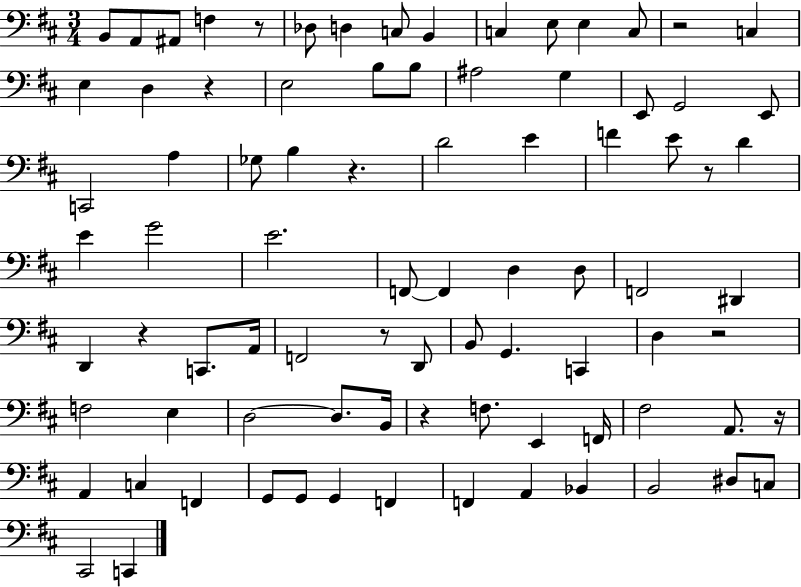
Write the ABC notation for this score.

X:1
T:
M:3/4
L:1/8
K:D clef=bass
B,, A,, ^A,, =F,2 z | _D, =D,2 =C, B,,2 | =C,2 E, E,2 =C, | z4 =C,2 |
E,2 D,2 z2 | E,4 B, B, | ^A,4 G,2 | E,, G,,4 E,, |
=C,,4 A,2 | _G, B,2 z3 | D4 E2 | =F2 E z D2 |
E2 G4 | E6 | =F,,- =F,,2 D,2 D, | =F,,4 ^D,,2 |
D,,2 z2 =C,,3/2 A,,/2 | =F,,4 z D,, | B,, G,,3 =C,,2 | D,2 z4 |
=F,4 E,2 | D,4- D,3/2 B,,/2 | z2 =F,3/2 E,,2 =F,,/2 | F,4 A,,3/2 z/2 |
A,,2 =C,2 =F,,2 | G,, G,, G,,2 =F,,2 | =F,,2 A,,2 _B,,2 | B,,4 ^D, =C, |
C,,4 =C,,2 |]